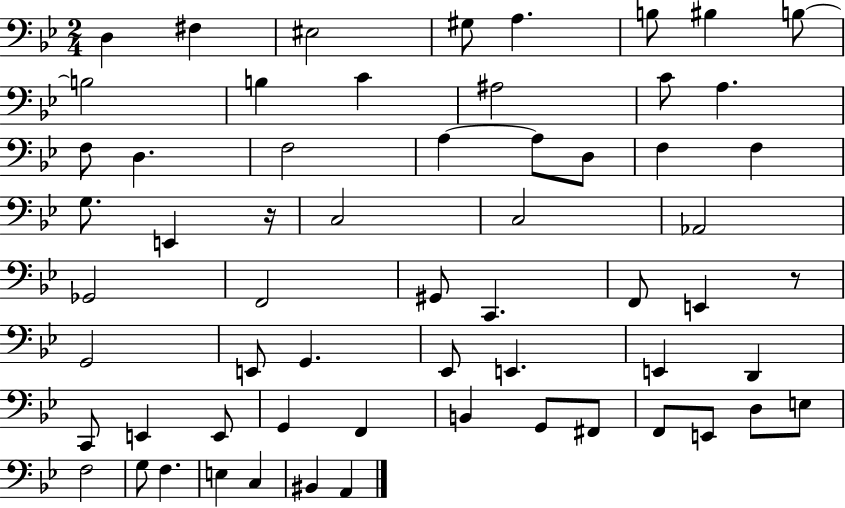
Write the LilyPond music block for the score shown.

{
  \clef bass
  \numericTimeSignature
  \time 2/4
  \key bes \major
  d4 fis4 | eis2 | gis8 a4. | b8 bis4 b8~ | \break b2 | b4 c'4 | ais2 | c'8 a4. | \break f8 d4. | f2 | a4~ a8 d8 | f4 f4 | \break g8. e,4 r16 | c2 | c2 | aes,2 | \break ges,2 | f,2 | gis,8 c,4. | f,8 e,4 r8 | \break g,2 | e,8 g,4. | ees,8 e,4. | e,4 d,4 | \break c,8 e,4 e,8 | g,4 f,4 | b,4 g,8 fis,8 | f,8 e,8 d8 e8 | \break f2 | g8 f4. | e4 c4 | bis,4 a,4 | \break \bar "|."
}